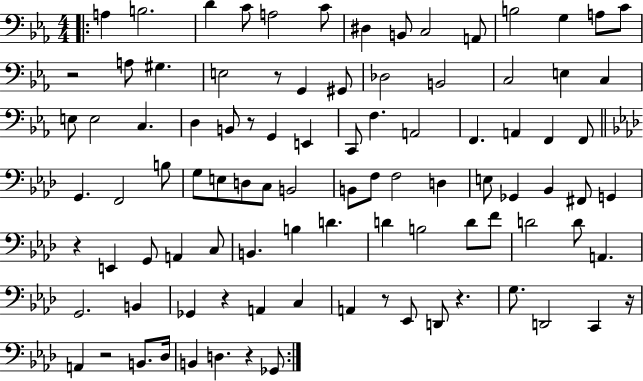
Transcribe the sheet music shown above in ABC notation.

X:1
T:
M:4/4
L:1/8
K:Eb clef=bass
|: =A,2 =B,6 | D2 C =A,4 C | ^D,2 =B,, C,4 =A,, | =B,4 G,2 =A, C |
z4 =A, ^G,3 | =E,4 z G,,2 ^G,, | _D,4 =B,,4 | C,4 =E,2 C,2 |
=E, =E,4 C,3 | D,2 =B,, z G,,2 =E,,2 | C,, F,3 =A,,4 | F,,3 =A,,2 F,,2 F,, ||
K:Ab clef=bass
G,,3 F,,4 =B, | G, =E, =D, C, =B,,4 | =B,, F, F,4 =D,2 | =E, _G,,2 B,,2 ^F,, =G,,2 |
z2 =E,,2 G,, =A,,2 C, | =B,,3 =B,2 =D3 | =D2 =B,4 =D F | =D4 =D =A,,3 |
G,,6 =B,,2 | _G,,2 z2 =A,,2 C,2 | =A,,2 z E,, =D,, z3 | G,3/2 =D,,4 C,,2 z/2 |
=A,,2 z4 =B,,3/2 D,/2 | =B,,2 =D,3 z2 _G,, :|